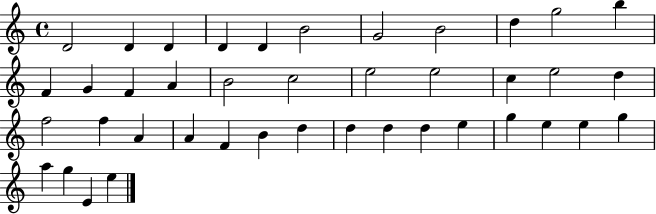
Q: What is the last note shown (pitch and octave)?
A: E5